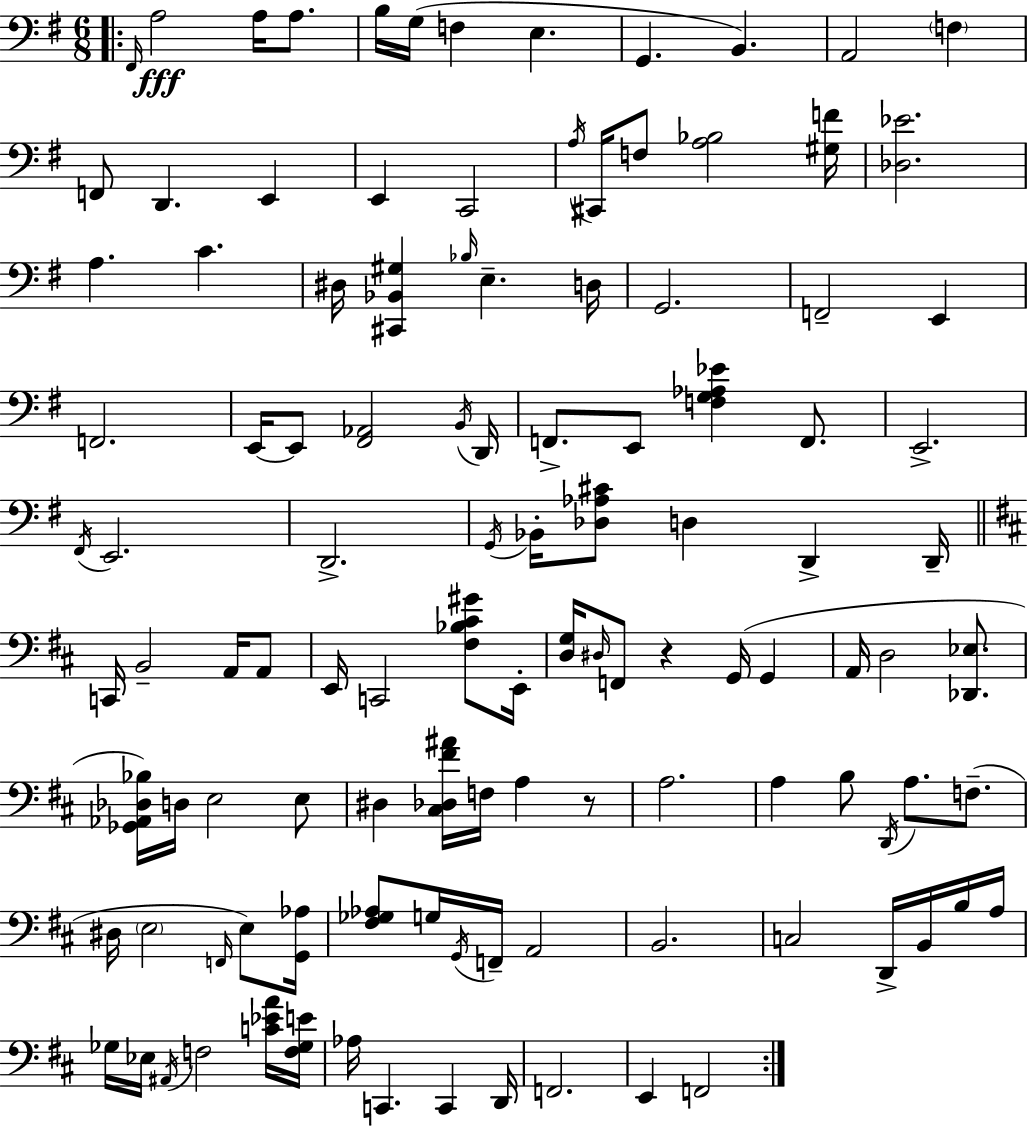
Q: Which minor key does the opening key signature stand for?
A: E minor